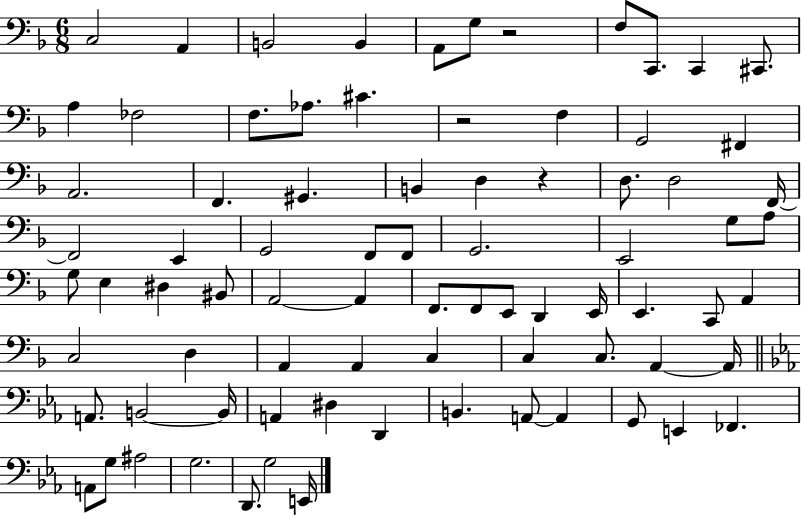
{
  \clef bass
  \numericTimeSignature
  \time 6/8
  \key f \major
  c2 a,4 | b,2 b,4 | a,8 g8 r2 | f8 c,8. c,4 cis,8. | \break a4 fes2 | f8. aes8. cis'4. | r2 f4 | g,2 fis,4 | \break a,2. | f,4. gis,4. | b,4 d4 r4 | d8. d2 f,16~ | \break f,2 e,4 | g,2 f,8 f,8 | g,2. | e,2 g8 a8 | \break g8 e4 dis4 bis,8 | a,2~ a,4 | f,8. f,8 e,8 d,4 e,16 | e,4. c,8 a,4 | \break c2 d4 | a,4 a,4 c4 | c4 c8. a,4~ a,16 | \bar "||" \break \key c \minor a,8. b,2~ b,16 | a,4 dis4 d,4 | b,4. a,8~ a,4 | g,8 e,4 fes,4. | \break a,8 g8 ais2 | g2. | d,8. g2 e,16 | \bar "|."
}